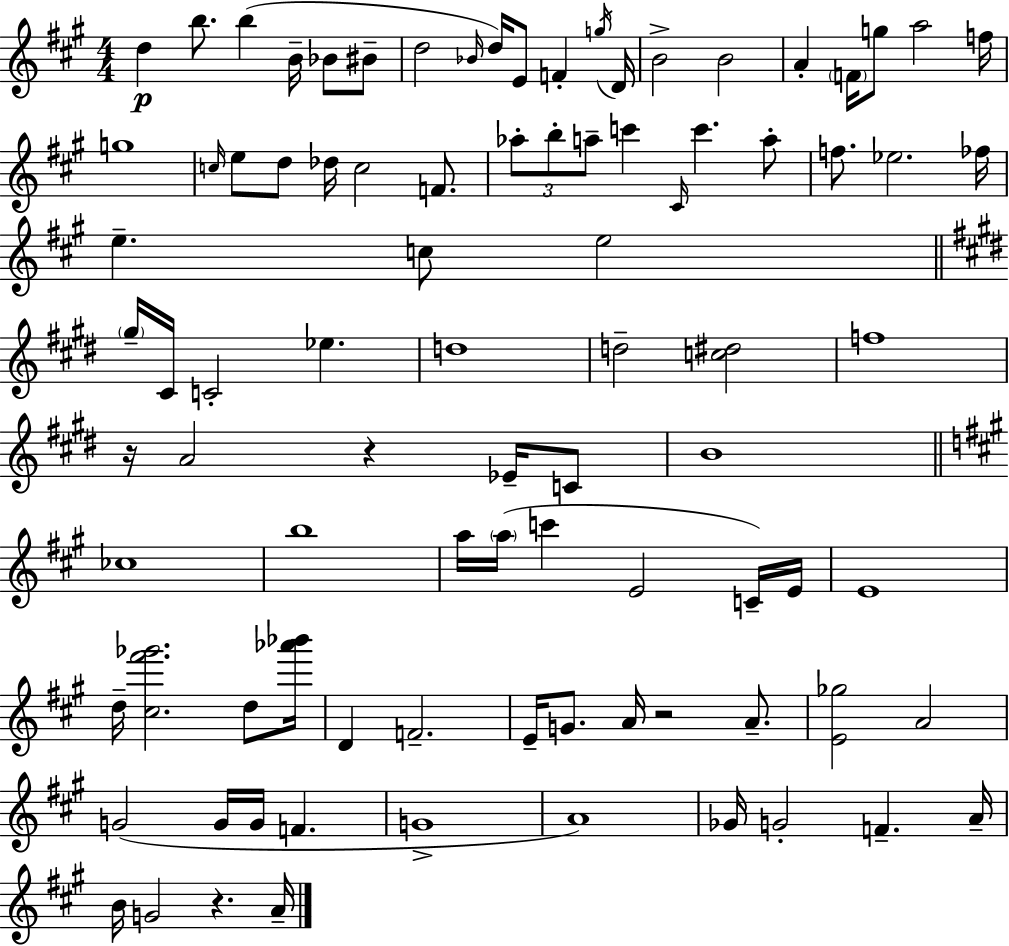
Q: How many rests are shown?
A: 4